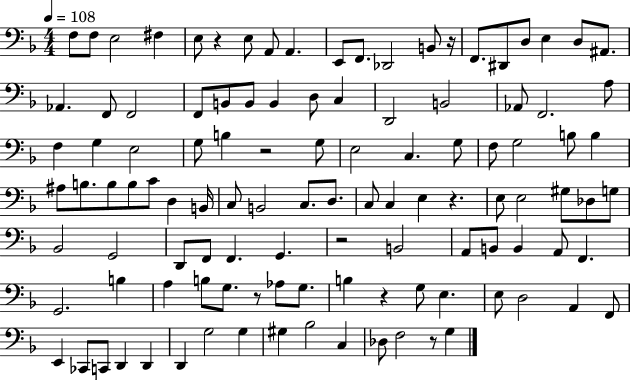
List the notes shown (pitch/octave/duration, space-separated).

F3/e F3/e E3/h F#3/q E3/e R/q E3/e A2/e A2/q. E2/e F2/e. Db2/h B2/e R/s F2/e. D#2/e D3/e E3/q D3/e A#2/e. Ab2/q. F2/e F2/h F2/e B2/e B2/e B2/q D3/e C3/q D2/h B2/h Ab2/e F2/h. A3/e F3/q G3/q E3/h G3/e B3/q R/h G3/e E3/h C3/q. G3/e F3/e G3/h B3/e B3/q A#3/e B3/e. B3/e B3/e C4/e D3/q B2/s C3/e B2/h C3/e. D3/e. C3/e C3/q E3/q R/q. E3/e E3/h G#3/e Db3/e G3/e Bb2/h G2/h D2/e F2/e F2/q. G2/q. R/h B2/h A2/e B2/e B2/q A2/e F2/q. G2/h. B3/q A3/q B3/e G3/e. R/e Ab3/e G3/e. B3/q R/q G3/e E3/q. E3/e D3/h A2/q F2/e E2/q Cb2/e C2/e D2/q D2/q D2/q G3/h G3/q G#3/q Bb3/h C3/q Db3/e F3/h R/e G3/q